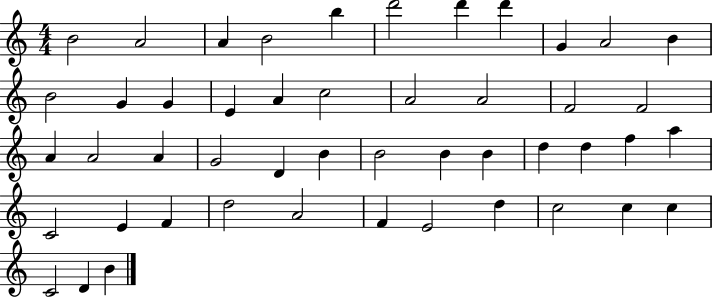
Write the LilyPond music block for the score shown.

{
  \clef treble
  \numericTimeSignature
  \time 4/4
  \key c \major
  b'2 a'2 | a'4 b'2 b''4 | d'''2 d'''4 d'''4 | g'4 a'2 b'4 | \break b'2 g'4 g'4 | e'4 a'4 c''2 | a'2 a'2 | f'2 f'2 | \break a'4 a'2 a'4 | g'2 d'4 b'4 | b'2 b'4 b'4 | d''4 d''4 f''4 a''4 | \break c'2 e'4 f'4 | d''2 a'2 | f'4 e'2 d''4 | c''2 c''4 c''4 | \break c'2 d'4 b'4 | \bar "|."
}